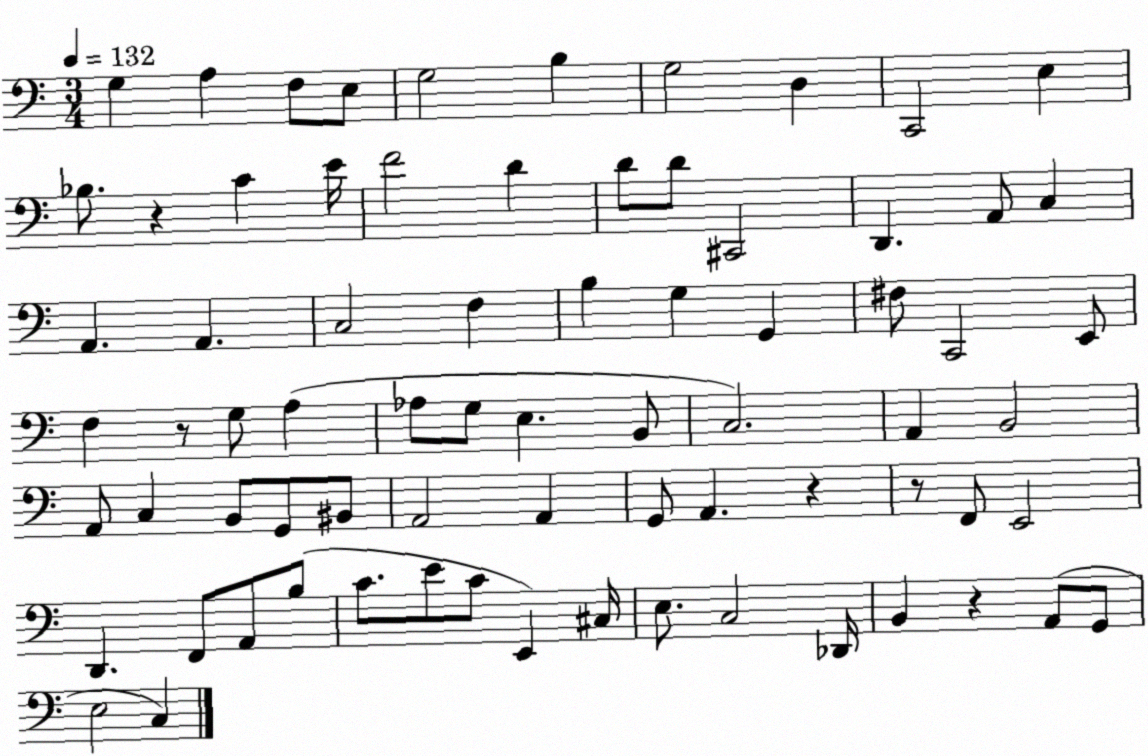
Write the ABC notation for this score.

X:1
T:
M:3/4
L:1/8
Q:1/4=132
K:C clef=bass
G,2 A,2 F, E, | G,4 B,2 | G,4 D,2 | C,,4 E,2 |
_B,3/2 z2 C2 E/2 | F4 D2 | D D ^C,,4 | D,,3 A,, C,2 |
A,,3 A,,3 | C,4 F,2 | B,2 G,2 G,,2 | ^F, C,,4 E,, |
F,2 z G, (A,2 | _A, G, E,3 B,, | C,6) | A,,2 B,,4 |
A,, C,2 B,, G,, ^B,, | A,,4 A,,2 | G,, A,,3 z2 | z F,, E,,4 |
D,,3 F,, A,, (B, | C3/2 E C E,,2) ^C,/2 | E,3/2 C,4 _D,,/2 | B,,2 z2 (A,, G,, |
E,4 C,2) |]